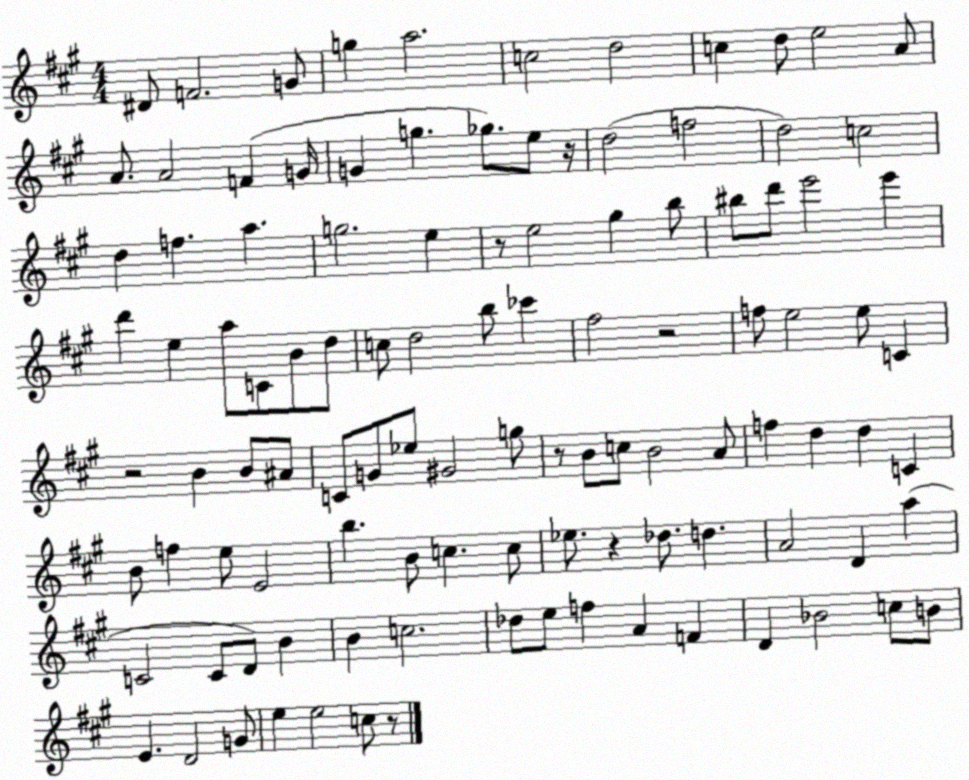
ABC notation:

X:1
T:
M:4/4
L:1/8
K:A
^D =F6 =G | =g2 a6 | =c4 d4 | =c2 d e4 A |
A3/2 A4 (=F2 =G/2 | =G2 =g3 _g3/2) e z/2 | (d4 =f4 | d4) =c4 |
d2 =f3 a3 | =g6 e2 | z e4 g2 b | ^b d' e'4 e'2 |
d'2 e2 a =C B d | =c d4 b _c'2 | f4 z4 | =f e4 e =C2 |
z4 B2 B ^A | =C =G _e ^G4 =g | z B =c B4 A | =f2 d2 d2 =C2 |
B =f2 e E4 | b3 B =c3 =c | _e3/2 z2 _d3/2 =d3 | A4 D2 (a2 |
=C4 =C D) B2 | B2 =c6 | _d e =f2 A2 =F2 | D2 _B4 =c =B |
E3 D4 =G | e2 e4 =c z |]